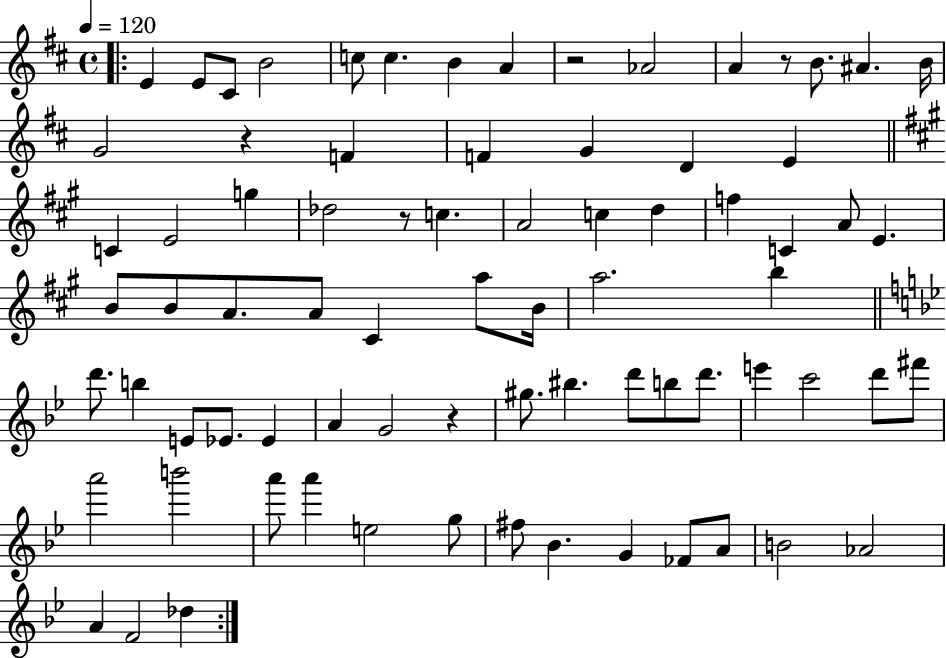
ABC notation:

X:1
T:
M:C
L:1/8
Q:1/4=120
K:D
|: E2 E C B4 | =c =c3 B2 A2 | z4 _A4 | A2 z B3/2 ^A3 B/2 |
G4 z2 =F2 | =F2 G2 D2 E2 ||
K:A
=C2 E4 =g2 | _d4 z =c3 | A4 =c2 d2 | =f2 =C2 A E3 |
B B A3/2 A C2 a B/2 | a6 b2 ||
K:Bb
d'3/2 =b2 =E _E3/2 _E2 | A2 G4 z2 | ^g3/2 ^b3 d' =b d'3/2 | =e'2 c'4 d' ^f' |
a'4 =b'4 | a' a'2 =e4 g | ^f B3 G2 _F A | =B4 _A4 |
A2 F4 _d2 :|